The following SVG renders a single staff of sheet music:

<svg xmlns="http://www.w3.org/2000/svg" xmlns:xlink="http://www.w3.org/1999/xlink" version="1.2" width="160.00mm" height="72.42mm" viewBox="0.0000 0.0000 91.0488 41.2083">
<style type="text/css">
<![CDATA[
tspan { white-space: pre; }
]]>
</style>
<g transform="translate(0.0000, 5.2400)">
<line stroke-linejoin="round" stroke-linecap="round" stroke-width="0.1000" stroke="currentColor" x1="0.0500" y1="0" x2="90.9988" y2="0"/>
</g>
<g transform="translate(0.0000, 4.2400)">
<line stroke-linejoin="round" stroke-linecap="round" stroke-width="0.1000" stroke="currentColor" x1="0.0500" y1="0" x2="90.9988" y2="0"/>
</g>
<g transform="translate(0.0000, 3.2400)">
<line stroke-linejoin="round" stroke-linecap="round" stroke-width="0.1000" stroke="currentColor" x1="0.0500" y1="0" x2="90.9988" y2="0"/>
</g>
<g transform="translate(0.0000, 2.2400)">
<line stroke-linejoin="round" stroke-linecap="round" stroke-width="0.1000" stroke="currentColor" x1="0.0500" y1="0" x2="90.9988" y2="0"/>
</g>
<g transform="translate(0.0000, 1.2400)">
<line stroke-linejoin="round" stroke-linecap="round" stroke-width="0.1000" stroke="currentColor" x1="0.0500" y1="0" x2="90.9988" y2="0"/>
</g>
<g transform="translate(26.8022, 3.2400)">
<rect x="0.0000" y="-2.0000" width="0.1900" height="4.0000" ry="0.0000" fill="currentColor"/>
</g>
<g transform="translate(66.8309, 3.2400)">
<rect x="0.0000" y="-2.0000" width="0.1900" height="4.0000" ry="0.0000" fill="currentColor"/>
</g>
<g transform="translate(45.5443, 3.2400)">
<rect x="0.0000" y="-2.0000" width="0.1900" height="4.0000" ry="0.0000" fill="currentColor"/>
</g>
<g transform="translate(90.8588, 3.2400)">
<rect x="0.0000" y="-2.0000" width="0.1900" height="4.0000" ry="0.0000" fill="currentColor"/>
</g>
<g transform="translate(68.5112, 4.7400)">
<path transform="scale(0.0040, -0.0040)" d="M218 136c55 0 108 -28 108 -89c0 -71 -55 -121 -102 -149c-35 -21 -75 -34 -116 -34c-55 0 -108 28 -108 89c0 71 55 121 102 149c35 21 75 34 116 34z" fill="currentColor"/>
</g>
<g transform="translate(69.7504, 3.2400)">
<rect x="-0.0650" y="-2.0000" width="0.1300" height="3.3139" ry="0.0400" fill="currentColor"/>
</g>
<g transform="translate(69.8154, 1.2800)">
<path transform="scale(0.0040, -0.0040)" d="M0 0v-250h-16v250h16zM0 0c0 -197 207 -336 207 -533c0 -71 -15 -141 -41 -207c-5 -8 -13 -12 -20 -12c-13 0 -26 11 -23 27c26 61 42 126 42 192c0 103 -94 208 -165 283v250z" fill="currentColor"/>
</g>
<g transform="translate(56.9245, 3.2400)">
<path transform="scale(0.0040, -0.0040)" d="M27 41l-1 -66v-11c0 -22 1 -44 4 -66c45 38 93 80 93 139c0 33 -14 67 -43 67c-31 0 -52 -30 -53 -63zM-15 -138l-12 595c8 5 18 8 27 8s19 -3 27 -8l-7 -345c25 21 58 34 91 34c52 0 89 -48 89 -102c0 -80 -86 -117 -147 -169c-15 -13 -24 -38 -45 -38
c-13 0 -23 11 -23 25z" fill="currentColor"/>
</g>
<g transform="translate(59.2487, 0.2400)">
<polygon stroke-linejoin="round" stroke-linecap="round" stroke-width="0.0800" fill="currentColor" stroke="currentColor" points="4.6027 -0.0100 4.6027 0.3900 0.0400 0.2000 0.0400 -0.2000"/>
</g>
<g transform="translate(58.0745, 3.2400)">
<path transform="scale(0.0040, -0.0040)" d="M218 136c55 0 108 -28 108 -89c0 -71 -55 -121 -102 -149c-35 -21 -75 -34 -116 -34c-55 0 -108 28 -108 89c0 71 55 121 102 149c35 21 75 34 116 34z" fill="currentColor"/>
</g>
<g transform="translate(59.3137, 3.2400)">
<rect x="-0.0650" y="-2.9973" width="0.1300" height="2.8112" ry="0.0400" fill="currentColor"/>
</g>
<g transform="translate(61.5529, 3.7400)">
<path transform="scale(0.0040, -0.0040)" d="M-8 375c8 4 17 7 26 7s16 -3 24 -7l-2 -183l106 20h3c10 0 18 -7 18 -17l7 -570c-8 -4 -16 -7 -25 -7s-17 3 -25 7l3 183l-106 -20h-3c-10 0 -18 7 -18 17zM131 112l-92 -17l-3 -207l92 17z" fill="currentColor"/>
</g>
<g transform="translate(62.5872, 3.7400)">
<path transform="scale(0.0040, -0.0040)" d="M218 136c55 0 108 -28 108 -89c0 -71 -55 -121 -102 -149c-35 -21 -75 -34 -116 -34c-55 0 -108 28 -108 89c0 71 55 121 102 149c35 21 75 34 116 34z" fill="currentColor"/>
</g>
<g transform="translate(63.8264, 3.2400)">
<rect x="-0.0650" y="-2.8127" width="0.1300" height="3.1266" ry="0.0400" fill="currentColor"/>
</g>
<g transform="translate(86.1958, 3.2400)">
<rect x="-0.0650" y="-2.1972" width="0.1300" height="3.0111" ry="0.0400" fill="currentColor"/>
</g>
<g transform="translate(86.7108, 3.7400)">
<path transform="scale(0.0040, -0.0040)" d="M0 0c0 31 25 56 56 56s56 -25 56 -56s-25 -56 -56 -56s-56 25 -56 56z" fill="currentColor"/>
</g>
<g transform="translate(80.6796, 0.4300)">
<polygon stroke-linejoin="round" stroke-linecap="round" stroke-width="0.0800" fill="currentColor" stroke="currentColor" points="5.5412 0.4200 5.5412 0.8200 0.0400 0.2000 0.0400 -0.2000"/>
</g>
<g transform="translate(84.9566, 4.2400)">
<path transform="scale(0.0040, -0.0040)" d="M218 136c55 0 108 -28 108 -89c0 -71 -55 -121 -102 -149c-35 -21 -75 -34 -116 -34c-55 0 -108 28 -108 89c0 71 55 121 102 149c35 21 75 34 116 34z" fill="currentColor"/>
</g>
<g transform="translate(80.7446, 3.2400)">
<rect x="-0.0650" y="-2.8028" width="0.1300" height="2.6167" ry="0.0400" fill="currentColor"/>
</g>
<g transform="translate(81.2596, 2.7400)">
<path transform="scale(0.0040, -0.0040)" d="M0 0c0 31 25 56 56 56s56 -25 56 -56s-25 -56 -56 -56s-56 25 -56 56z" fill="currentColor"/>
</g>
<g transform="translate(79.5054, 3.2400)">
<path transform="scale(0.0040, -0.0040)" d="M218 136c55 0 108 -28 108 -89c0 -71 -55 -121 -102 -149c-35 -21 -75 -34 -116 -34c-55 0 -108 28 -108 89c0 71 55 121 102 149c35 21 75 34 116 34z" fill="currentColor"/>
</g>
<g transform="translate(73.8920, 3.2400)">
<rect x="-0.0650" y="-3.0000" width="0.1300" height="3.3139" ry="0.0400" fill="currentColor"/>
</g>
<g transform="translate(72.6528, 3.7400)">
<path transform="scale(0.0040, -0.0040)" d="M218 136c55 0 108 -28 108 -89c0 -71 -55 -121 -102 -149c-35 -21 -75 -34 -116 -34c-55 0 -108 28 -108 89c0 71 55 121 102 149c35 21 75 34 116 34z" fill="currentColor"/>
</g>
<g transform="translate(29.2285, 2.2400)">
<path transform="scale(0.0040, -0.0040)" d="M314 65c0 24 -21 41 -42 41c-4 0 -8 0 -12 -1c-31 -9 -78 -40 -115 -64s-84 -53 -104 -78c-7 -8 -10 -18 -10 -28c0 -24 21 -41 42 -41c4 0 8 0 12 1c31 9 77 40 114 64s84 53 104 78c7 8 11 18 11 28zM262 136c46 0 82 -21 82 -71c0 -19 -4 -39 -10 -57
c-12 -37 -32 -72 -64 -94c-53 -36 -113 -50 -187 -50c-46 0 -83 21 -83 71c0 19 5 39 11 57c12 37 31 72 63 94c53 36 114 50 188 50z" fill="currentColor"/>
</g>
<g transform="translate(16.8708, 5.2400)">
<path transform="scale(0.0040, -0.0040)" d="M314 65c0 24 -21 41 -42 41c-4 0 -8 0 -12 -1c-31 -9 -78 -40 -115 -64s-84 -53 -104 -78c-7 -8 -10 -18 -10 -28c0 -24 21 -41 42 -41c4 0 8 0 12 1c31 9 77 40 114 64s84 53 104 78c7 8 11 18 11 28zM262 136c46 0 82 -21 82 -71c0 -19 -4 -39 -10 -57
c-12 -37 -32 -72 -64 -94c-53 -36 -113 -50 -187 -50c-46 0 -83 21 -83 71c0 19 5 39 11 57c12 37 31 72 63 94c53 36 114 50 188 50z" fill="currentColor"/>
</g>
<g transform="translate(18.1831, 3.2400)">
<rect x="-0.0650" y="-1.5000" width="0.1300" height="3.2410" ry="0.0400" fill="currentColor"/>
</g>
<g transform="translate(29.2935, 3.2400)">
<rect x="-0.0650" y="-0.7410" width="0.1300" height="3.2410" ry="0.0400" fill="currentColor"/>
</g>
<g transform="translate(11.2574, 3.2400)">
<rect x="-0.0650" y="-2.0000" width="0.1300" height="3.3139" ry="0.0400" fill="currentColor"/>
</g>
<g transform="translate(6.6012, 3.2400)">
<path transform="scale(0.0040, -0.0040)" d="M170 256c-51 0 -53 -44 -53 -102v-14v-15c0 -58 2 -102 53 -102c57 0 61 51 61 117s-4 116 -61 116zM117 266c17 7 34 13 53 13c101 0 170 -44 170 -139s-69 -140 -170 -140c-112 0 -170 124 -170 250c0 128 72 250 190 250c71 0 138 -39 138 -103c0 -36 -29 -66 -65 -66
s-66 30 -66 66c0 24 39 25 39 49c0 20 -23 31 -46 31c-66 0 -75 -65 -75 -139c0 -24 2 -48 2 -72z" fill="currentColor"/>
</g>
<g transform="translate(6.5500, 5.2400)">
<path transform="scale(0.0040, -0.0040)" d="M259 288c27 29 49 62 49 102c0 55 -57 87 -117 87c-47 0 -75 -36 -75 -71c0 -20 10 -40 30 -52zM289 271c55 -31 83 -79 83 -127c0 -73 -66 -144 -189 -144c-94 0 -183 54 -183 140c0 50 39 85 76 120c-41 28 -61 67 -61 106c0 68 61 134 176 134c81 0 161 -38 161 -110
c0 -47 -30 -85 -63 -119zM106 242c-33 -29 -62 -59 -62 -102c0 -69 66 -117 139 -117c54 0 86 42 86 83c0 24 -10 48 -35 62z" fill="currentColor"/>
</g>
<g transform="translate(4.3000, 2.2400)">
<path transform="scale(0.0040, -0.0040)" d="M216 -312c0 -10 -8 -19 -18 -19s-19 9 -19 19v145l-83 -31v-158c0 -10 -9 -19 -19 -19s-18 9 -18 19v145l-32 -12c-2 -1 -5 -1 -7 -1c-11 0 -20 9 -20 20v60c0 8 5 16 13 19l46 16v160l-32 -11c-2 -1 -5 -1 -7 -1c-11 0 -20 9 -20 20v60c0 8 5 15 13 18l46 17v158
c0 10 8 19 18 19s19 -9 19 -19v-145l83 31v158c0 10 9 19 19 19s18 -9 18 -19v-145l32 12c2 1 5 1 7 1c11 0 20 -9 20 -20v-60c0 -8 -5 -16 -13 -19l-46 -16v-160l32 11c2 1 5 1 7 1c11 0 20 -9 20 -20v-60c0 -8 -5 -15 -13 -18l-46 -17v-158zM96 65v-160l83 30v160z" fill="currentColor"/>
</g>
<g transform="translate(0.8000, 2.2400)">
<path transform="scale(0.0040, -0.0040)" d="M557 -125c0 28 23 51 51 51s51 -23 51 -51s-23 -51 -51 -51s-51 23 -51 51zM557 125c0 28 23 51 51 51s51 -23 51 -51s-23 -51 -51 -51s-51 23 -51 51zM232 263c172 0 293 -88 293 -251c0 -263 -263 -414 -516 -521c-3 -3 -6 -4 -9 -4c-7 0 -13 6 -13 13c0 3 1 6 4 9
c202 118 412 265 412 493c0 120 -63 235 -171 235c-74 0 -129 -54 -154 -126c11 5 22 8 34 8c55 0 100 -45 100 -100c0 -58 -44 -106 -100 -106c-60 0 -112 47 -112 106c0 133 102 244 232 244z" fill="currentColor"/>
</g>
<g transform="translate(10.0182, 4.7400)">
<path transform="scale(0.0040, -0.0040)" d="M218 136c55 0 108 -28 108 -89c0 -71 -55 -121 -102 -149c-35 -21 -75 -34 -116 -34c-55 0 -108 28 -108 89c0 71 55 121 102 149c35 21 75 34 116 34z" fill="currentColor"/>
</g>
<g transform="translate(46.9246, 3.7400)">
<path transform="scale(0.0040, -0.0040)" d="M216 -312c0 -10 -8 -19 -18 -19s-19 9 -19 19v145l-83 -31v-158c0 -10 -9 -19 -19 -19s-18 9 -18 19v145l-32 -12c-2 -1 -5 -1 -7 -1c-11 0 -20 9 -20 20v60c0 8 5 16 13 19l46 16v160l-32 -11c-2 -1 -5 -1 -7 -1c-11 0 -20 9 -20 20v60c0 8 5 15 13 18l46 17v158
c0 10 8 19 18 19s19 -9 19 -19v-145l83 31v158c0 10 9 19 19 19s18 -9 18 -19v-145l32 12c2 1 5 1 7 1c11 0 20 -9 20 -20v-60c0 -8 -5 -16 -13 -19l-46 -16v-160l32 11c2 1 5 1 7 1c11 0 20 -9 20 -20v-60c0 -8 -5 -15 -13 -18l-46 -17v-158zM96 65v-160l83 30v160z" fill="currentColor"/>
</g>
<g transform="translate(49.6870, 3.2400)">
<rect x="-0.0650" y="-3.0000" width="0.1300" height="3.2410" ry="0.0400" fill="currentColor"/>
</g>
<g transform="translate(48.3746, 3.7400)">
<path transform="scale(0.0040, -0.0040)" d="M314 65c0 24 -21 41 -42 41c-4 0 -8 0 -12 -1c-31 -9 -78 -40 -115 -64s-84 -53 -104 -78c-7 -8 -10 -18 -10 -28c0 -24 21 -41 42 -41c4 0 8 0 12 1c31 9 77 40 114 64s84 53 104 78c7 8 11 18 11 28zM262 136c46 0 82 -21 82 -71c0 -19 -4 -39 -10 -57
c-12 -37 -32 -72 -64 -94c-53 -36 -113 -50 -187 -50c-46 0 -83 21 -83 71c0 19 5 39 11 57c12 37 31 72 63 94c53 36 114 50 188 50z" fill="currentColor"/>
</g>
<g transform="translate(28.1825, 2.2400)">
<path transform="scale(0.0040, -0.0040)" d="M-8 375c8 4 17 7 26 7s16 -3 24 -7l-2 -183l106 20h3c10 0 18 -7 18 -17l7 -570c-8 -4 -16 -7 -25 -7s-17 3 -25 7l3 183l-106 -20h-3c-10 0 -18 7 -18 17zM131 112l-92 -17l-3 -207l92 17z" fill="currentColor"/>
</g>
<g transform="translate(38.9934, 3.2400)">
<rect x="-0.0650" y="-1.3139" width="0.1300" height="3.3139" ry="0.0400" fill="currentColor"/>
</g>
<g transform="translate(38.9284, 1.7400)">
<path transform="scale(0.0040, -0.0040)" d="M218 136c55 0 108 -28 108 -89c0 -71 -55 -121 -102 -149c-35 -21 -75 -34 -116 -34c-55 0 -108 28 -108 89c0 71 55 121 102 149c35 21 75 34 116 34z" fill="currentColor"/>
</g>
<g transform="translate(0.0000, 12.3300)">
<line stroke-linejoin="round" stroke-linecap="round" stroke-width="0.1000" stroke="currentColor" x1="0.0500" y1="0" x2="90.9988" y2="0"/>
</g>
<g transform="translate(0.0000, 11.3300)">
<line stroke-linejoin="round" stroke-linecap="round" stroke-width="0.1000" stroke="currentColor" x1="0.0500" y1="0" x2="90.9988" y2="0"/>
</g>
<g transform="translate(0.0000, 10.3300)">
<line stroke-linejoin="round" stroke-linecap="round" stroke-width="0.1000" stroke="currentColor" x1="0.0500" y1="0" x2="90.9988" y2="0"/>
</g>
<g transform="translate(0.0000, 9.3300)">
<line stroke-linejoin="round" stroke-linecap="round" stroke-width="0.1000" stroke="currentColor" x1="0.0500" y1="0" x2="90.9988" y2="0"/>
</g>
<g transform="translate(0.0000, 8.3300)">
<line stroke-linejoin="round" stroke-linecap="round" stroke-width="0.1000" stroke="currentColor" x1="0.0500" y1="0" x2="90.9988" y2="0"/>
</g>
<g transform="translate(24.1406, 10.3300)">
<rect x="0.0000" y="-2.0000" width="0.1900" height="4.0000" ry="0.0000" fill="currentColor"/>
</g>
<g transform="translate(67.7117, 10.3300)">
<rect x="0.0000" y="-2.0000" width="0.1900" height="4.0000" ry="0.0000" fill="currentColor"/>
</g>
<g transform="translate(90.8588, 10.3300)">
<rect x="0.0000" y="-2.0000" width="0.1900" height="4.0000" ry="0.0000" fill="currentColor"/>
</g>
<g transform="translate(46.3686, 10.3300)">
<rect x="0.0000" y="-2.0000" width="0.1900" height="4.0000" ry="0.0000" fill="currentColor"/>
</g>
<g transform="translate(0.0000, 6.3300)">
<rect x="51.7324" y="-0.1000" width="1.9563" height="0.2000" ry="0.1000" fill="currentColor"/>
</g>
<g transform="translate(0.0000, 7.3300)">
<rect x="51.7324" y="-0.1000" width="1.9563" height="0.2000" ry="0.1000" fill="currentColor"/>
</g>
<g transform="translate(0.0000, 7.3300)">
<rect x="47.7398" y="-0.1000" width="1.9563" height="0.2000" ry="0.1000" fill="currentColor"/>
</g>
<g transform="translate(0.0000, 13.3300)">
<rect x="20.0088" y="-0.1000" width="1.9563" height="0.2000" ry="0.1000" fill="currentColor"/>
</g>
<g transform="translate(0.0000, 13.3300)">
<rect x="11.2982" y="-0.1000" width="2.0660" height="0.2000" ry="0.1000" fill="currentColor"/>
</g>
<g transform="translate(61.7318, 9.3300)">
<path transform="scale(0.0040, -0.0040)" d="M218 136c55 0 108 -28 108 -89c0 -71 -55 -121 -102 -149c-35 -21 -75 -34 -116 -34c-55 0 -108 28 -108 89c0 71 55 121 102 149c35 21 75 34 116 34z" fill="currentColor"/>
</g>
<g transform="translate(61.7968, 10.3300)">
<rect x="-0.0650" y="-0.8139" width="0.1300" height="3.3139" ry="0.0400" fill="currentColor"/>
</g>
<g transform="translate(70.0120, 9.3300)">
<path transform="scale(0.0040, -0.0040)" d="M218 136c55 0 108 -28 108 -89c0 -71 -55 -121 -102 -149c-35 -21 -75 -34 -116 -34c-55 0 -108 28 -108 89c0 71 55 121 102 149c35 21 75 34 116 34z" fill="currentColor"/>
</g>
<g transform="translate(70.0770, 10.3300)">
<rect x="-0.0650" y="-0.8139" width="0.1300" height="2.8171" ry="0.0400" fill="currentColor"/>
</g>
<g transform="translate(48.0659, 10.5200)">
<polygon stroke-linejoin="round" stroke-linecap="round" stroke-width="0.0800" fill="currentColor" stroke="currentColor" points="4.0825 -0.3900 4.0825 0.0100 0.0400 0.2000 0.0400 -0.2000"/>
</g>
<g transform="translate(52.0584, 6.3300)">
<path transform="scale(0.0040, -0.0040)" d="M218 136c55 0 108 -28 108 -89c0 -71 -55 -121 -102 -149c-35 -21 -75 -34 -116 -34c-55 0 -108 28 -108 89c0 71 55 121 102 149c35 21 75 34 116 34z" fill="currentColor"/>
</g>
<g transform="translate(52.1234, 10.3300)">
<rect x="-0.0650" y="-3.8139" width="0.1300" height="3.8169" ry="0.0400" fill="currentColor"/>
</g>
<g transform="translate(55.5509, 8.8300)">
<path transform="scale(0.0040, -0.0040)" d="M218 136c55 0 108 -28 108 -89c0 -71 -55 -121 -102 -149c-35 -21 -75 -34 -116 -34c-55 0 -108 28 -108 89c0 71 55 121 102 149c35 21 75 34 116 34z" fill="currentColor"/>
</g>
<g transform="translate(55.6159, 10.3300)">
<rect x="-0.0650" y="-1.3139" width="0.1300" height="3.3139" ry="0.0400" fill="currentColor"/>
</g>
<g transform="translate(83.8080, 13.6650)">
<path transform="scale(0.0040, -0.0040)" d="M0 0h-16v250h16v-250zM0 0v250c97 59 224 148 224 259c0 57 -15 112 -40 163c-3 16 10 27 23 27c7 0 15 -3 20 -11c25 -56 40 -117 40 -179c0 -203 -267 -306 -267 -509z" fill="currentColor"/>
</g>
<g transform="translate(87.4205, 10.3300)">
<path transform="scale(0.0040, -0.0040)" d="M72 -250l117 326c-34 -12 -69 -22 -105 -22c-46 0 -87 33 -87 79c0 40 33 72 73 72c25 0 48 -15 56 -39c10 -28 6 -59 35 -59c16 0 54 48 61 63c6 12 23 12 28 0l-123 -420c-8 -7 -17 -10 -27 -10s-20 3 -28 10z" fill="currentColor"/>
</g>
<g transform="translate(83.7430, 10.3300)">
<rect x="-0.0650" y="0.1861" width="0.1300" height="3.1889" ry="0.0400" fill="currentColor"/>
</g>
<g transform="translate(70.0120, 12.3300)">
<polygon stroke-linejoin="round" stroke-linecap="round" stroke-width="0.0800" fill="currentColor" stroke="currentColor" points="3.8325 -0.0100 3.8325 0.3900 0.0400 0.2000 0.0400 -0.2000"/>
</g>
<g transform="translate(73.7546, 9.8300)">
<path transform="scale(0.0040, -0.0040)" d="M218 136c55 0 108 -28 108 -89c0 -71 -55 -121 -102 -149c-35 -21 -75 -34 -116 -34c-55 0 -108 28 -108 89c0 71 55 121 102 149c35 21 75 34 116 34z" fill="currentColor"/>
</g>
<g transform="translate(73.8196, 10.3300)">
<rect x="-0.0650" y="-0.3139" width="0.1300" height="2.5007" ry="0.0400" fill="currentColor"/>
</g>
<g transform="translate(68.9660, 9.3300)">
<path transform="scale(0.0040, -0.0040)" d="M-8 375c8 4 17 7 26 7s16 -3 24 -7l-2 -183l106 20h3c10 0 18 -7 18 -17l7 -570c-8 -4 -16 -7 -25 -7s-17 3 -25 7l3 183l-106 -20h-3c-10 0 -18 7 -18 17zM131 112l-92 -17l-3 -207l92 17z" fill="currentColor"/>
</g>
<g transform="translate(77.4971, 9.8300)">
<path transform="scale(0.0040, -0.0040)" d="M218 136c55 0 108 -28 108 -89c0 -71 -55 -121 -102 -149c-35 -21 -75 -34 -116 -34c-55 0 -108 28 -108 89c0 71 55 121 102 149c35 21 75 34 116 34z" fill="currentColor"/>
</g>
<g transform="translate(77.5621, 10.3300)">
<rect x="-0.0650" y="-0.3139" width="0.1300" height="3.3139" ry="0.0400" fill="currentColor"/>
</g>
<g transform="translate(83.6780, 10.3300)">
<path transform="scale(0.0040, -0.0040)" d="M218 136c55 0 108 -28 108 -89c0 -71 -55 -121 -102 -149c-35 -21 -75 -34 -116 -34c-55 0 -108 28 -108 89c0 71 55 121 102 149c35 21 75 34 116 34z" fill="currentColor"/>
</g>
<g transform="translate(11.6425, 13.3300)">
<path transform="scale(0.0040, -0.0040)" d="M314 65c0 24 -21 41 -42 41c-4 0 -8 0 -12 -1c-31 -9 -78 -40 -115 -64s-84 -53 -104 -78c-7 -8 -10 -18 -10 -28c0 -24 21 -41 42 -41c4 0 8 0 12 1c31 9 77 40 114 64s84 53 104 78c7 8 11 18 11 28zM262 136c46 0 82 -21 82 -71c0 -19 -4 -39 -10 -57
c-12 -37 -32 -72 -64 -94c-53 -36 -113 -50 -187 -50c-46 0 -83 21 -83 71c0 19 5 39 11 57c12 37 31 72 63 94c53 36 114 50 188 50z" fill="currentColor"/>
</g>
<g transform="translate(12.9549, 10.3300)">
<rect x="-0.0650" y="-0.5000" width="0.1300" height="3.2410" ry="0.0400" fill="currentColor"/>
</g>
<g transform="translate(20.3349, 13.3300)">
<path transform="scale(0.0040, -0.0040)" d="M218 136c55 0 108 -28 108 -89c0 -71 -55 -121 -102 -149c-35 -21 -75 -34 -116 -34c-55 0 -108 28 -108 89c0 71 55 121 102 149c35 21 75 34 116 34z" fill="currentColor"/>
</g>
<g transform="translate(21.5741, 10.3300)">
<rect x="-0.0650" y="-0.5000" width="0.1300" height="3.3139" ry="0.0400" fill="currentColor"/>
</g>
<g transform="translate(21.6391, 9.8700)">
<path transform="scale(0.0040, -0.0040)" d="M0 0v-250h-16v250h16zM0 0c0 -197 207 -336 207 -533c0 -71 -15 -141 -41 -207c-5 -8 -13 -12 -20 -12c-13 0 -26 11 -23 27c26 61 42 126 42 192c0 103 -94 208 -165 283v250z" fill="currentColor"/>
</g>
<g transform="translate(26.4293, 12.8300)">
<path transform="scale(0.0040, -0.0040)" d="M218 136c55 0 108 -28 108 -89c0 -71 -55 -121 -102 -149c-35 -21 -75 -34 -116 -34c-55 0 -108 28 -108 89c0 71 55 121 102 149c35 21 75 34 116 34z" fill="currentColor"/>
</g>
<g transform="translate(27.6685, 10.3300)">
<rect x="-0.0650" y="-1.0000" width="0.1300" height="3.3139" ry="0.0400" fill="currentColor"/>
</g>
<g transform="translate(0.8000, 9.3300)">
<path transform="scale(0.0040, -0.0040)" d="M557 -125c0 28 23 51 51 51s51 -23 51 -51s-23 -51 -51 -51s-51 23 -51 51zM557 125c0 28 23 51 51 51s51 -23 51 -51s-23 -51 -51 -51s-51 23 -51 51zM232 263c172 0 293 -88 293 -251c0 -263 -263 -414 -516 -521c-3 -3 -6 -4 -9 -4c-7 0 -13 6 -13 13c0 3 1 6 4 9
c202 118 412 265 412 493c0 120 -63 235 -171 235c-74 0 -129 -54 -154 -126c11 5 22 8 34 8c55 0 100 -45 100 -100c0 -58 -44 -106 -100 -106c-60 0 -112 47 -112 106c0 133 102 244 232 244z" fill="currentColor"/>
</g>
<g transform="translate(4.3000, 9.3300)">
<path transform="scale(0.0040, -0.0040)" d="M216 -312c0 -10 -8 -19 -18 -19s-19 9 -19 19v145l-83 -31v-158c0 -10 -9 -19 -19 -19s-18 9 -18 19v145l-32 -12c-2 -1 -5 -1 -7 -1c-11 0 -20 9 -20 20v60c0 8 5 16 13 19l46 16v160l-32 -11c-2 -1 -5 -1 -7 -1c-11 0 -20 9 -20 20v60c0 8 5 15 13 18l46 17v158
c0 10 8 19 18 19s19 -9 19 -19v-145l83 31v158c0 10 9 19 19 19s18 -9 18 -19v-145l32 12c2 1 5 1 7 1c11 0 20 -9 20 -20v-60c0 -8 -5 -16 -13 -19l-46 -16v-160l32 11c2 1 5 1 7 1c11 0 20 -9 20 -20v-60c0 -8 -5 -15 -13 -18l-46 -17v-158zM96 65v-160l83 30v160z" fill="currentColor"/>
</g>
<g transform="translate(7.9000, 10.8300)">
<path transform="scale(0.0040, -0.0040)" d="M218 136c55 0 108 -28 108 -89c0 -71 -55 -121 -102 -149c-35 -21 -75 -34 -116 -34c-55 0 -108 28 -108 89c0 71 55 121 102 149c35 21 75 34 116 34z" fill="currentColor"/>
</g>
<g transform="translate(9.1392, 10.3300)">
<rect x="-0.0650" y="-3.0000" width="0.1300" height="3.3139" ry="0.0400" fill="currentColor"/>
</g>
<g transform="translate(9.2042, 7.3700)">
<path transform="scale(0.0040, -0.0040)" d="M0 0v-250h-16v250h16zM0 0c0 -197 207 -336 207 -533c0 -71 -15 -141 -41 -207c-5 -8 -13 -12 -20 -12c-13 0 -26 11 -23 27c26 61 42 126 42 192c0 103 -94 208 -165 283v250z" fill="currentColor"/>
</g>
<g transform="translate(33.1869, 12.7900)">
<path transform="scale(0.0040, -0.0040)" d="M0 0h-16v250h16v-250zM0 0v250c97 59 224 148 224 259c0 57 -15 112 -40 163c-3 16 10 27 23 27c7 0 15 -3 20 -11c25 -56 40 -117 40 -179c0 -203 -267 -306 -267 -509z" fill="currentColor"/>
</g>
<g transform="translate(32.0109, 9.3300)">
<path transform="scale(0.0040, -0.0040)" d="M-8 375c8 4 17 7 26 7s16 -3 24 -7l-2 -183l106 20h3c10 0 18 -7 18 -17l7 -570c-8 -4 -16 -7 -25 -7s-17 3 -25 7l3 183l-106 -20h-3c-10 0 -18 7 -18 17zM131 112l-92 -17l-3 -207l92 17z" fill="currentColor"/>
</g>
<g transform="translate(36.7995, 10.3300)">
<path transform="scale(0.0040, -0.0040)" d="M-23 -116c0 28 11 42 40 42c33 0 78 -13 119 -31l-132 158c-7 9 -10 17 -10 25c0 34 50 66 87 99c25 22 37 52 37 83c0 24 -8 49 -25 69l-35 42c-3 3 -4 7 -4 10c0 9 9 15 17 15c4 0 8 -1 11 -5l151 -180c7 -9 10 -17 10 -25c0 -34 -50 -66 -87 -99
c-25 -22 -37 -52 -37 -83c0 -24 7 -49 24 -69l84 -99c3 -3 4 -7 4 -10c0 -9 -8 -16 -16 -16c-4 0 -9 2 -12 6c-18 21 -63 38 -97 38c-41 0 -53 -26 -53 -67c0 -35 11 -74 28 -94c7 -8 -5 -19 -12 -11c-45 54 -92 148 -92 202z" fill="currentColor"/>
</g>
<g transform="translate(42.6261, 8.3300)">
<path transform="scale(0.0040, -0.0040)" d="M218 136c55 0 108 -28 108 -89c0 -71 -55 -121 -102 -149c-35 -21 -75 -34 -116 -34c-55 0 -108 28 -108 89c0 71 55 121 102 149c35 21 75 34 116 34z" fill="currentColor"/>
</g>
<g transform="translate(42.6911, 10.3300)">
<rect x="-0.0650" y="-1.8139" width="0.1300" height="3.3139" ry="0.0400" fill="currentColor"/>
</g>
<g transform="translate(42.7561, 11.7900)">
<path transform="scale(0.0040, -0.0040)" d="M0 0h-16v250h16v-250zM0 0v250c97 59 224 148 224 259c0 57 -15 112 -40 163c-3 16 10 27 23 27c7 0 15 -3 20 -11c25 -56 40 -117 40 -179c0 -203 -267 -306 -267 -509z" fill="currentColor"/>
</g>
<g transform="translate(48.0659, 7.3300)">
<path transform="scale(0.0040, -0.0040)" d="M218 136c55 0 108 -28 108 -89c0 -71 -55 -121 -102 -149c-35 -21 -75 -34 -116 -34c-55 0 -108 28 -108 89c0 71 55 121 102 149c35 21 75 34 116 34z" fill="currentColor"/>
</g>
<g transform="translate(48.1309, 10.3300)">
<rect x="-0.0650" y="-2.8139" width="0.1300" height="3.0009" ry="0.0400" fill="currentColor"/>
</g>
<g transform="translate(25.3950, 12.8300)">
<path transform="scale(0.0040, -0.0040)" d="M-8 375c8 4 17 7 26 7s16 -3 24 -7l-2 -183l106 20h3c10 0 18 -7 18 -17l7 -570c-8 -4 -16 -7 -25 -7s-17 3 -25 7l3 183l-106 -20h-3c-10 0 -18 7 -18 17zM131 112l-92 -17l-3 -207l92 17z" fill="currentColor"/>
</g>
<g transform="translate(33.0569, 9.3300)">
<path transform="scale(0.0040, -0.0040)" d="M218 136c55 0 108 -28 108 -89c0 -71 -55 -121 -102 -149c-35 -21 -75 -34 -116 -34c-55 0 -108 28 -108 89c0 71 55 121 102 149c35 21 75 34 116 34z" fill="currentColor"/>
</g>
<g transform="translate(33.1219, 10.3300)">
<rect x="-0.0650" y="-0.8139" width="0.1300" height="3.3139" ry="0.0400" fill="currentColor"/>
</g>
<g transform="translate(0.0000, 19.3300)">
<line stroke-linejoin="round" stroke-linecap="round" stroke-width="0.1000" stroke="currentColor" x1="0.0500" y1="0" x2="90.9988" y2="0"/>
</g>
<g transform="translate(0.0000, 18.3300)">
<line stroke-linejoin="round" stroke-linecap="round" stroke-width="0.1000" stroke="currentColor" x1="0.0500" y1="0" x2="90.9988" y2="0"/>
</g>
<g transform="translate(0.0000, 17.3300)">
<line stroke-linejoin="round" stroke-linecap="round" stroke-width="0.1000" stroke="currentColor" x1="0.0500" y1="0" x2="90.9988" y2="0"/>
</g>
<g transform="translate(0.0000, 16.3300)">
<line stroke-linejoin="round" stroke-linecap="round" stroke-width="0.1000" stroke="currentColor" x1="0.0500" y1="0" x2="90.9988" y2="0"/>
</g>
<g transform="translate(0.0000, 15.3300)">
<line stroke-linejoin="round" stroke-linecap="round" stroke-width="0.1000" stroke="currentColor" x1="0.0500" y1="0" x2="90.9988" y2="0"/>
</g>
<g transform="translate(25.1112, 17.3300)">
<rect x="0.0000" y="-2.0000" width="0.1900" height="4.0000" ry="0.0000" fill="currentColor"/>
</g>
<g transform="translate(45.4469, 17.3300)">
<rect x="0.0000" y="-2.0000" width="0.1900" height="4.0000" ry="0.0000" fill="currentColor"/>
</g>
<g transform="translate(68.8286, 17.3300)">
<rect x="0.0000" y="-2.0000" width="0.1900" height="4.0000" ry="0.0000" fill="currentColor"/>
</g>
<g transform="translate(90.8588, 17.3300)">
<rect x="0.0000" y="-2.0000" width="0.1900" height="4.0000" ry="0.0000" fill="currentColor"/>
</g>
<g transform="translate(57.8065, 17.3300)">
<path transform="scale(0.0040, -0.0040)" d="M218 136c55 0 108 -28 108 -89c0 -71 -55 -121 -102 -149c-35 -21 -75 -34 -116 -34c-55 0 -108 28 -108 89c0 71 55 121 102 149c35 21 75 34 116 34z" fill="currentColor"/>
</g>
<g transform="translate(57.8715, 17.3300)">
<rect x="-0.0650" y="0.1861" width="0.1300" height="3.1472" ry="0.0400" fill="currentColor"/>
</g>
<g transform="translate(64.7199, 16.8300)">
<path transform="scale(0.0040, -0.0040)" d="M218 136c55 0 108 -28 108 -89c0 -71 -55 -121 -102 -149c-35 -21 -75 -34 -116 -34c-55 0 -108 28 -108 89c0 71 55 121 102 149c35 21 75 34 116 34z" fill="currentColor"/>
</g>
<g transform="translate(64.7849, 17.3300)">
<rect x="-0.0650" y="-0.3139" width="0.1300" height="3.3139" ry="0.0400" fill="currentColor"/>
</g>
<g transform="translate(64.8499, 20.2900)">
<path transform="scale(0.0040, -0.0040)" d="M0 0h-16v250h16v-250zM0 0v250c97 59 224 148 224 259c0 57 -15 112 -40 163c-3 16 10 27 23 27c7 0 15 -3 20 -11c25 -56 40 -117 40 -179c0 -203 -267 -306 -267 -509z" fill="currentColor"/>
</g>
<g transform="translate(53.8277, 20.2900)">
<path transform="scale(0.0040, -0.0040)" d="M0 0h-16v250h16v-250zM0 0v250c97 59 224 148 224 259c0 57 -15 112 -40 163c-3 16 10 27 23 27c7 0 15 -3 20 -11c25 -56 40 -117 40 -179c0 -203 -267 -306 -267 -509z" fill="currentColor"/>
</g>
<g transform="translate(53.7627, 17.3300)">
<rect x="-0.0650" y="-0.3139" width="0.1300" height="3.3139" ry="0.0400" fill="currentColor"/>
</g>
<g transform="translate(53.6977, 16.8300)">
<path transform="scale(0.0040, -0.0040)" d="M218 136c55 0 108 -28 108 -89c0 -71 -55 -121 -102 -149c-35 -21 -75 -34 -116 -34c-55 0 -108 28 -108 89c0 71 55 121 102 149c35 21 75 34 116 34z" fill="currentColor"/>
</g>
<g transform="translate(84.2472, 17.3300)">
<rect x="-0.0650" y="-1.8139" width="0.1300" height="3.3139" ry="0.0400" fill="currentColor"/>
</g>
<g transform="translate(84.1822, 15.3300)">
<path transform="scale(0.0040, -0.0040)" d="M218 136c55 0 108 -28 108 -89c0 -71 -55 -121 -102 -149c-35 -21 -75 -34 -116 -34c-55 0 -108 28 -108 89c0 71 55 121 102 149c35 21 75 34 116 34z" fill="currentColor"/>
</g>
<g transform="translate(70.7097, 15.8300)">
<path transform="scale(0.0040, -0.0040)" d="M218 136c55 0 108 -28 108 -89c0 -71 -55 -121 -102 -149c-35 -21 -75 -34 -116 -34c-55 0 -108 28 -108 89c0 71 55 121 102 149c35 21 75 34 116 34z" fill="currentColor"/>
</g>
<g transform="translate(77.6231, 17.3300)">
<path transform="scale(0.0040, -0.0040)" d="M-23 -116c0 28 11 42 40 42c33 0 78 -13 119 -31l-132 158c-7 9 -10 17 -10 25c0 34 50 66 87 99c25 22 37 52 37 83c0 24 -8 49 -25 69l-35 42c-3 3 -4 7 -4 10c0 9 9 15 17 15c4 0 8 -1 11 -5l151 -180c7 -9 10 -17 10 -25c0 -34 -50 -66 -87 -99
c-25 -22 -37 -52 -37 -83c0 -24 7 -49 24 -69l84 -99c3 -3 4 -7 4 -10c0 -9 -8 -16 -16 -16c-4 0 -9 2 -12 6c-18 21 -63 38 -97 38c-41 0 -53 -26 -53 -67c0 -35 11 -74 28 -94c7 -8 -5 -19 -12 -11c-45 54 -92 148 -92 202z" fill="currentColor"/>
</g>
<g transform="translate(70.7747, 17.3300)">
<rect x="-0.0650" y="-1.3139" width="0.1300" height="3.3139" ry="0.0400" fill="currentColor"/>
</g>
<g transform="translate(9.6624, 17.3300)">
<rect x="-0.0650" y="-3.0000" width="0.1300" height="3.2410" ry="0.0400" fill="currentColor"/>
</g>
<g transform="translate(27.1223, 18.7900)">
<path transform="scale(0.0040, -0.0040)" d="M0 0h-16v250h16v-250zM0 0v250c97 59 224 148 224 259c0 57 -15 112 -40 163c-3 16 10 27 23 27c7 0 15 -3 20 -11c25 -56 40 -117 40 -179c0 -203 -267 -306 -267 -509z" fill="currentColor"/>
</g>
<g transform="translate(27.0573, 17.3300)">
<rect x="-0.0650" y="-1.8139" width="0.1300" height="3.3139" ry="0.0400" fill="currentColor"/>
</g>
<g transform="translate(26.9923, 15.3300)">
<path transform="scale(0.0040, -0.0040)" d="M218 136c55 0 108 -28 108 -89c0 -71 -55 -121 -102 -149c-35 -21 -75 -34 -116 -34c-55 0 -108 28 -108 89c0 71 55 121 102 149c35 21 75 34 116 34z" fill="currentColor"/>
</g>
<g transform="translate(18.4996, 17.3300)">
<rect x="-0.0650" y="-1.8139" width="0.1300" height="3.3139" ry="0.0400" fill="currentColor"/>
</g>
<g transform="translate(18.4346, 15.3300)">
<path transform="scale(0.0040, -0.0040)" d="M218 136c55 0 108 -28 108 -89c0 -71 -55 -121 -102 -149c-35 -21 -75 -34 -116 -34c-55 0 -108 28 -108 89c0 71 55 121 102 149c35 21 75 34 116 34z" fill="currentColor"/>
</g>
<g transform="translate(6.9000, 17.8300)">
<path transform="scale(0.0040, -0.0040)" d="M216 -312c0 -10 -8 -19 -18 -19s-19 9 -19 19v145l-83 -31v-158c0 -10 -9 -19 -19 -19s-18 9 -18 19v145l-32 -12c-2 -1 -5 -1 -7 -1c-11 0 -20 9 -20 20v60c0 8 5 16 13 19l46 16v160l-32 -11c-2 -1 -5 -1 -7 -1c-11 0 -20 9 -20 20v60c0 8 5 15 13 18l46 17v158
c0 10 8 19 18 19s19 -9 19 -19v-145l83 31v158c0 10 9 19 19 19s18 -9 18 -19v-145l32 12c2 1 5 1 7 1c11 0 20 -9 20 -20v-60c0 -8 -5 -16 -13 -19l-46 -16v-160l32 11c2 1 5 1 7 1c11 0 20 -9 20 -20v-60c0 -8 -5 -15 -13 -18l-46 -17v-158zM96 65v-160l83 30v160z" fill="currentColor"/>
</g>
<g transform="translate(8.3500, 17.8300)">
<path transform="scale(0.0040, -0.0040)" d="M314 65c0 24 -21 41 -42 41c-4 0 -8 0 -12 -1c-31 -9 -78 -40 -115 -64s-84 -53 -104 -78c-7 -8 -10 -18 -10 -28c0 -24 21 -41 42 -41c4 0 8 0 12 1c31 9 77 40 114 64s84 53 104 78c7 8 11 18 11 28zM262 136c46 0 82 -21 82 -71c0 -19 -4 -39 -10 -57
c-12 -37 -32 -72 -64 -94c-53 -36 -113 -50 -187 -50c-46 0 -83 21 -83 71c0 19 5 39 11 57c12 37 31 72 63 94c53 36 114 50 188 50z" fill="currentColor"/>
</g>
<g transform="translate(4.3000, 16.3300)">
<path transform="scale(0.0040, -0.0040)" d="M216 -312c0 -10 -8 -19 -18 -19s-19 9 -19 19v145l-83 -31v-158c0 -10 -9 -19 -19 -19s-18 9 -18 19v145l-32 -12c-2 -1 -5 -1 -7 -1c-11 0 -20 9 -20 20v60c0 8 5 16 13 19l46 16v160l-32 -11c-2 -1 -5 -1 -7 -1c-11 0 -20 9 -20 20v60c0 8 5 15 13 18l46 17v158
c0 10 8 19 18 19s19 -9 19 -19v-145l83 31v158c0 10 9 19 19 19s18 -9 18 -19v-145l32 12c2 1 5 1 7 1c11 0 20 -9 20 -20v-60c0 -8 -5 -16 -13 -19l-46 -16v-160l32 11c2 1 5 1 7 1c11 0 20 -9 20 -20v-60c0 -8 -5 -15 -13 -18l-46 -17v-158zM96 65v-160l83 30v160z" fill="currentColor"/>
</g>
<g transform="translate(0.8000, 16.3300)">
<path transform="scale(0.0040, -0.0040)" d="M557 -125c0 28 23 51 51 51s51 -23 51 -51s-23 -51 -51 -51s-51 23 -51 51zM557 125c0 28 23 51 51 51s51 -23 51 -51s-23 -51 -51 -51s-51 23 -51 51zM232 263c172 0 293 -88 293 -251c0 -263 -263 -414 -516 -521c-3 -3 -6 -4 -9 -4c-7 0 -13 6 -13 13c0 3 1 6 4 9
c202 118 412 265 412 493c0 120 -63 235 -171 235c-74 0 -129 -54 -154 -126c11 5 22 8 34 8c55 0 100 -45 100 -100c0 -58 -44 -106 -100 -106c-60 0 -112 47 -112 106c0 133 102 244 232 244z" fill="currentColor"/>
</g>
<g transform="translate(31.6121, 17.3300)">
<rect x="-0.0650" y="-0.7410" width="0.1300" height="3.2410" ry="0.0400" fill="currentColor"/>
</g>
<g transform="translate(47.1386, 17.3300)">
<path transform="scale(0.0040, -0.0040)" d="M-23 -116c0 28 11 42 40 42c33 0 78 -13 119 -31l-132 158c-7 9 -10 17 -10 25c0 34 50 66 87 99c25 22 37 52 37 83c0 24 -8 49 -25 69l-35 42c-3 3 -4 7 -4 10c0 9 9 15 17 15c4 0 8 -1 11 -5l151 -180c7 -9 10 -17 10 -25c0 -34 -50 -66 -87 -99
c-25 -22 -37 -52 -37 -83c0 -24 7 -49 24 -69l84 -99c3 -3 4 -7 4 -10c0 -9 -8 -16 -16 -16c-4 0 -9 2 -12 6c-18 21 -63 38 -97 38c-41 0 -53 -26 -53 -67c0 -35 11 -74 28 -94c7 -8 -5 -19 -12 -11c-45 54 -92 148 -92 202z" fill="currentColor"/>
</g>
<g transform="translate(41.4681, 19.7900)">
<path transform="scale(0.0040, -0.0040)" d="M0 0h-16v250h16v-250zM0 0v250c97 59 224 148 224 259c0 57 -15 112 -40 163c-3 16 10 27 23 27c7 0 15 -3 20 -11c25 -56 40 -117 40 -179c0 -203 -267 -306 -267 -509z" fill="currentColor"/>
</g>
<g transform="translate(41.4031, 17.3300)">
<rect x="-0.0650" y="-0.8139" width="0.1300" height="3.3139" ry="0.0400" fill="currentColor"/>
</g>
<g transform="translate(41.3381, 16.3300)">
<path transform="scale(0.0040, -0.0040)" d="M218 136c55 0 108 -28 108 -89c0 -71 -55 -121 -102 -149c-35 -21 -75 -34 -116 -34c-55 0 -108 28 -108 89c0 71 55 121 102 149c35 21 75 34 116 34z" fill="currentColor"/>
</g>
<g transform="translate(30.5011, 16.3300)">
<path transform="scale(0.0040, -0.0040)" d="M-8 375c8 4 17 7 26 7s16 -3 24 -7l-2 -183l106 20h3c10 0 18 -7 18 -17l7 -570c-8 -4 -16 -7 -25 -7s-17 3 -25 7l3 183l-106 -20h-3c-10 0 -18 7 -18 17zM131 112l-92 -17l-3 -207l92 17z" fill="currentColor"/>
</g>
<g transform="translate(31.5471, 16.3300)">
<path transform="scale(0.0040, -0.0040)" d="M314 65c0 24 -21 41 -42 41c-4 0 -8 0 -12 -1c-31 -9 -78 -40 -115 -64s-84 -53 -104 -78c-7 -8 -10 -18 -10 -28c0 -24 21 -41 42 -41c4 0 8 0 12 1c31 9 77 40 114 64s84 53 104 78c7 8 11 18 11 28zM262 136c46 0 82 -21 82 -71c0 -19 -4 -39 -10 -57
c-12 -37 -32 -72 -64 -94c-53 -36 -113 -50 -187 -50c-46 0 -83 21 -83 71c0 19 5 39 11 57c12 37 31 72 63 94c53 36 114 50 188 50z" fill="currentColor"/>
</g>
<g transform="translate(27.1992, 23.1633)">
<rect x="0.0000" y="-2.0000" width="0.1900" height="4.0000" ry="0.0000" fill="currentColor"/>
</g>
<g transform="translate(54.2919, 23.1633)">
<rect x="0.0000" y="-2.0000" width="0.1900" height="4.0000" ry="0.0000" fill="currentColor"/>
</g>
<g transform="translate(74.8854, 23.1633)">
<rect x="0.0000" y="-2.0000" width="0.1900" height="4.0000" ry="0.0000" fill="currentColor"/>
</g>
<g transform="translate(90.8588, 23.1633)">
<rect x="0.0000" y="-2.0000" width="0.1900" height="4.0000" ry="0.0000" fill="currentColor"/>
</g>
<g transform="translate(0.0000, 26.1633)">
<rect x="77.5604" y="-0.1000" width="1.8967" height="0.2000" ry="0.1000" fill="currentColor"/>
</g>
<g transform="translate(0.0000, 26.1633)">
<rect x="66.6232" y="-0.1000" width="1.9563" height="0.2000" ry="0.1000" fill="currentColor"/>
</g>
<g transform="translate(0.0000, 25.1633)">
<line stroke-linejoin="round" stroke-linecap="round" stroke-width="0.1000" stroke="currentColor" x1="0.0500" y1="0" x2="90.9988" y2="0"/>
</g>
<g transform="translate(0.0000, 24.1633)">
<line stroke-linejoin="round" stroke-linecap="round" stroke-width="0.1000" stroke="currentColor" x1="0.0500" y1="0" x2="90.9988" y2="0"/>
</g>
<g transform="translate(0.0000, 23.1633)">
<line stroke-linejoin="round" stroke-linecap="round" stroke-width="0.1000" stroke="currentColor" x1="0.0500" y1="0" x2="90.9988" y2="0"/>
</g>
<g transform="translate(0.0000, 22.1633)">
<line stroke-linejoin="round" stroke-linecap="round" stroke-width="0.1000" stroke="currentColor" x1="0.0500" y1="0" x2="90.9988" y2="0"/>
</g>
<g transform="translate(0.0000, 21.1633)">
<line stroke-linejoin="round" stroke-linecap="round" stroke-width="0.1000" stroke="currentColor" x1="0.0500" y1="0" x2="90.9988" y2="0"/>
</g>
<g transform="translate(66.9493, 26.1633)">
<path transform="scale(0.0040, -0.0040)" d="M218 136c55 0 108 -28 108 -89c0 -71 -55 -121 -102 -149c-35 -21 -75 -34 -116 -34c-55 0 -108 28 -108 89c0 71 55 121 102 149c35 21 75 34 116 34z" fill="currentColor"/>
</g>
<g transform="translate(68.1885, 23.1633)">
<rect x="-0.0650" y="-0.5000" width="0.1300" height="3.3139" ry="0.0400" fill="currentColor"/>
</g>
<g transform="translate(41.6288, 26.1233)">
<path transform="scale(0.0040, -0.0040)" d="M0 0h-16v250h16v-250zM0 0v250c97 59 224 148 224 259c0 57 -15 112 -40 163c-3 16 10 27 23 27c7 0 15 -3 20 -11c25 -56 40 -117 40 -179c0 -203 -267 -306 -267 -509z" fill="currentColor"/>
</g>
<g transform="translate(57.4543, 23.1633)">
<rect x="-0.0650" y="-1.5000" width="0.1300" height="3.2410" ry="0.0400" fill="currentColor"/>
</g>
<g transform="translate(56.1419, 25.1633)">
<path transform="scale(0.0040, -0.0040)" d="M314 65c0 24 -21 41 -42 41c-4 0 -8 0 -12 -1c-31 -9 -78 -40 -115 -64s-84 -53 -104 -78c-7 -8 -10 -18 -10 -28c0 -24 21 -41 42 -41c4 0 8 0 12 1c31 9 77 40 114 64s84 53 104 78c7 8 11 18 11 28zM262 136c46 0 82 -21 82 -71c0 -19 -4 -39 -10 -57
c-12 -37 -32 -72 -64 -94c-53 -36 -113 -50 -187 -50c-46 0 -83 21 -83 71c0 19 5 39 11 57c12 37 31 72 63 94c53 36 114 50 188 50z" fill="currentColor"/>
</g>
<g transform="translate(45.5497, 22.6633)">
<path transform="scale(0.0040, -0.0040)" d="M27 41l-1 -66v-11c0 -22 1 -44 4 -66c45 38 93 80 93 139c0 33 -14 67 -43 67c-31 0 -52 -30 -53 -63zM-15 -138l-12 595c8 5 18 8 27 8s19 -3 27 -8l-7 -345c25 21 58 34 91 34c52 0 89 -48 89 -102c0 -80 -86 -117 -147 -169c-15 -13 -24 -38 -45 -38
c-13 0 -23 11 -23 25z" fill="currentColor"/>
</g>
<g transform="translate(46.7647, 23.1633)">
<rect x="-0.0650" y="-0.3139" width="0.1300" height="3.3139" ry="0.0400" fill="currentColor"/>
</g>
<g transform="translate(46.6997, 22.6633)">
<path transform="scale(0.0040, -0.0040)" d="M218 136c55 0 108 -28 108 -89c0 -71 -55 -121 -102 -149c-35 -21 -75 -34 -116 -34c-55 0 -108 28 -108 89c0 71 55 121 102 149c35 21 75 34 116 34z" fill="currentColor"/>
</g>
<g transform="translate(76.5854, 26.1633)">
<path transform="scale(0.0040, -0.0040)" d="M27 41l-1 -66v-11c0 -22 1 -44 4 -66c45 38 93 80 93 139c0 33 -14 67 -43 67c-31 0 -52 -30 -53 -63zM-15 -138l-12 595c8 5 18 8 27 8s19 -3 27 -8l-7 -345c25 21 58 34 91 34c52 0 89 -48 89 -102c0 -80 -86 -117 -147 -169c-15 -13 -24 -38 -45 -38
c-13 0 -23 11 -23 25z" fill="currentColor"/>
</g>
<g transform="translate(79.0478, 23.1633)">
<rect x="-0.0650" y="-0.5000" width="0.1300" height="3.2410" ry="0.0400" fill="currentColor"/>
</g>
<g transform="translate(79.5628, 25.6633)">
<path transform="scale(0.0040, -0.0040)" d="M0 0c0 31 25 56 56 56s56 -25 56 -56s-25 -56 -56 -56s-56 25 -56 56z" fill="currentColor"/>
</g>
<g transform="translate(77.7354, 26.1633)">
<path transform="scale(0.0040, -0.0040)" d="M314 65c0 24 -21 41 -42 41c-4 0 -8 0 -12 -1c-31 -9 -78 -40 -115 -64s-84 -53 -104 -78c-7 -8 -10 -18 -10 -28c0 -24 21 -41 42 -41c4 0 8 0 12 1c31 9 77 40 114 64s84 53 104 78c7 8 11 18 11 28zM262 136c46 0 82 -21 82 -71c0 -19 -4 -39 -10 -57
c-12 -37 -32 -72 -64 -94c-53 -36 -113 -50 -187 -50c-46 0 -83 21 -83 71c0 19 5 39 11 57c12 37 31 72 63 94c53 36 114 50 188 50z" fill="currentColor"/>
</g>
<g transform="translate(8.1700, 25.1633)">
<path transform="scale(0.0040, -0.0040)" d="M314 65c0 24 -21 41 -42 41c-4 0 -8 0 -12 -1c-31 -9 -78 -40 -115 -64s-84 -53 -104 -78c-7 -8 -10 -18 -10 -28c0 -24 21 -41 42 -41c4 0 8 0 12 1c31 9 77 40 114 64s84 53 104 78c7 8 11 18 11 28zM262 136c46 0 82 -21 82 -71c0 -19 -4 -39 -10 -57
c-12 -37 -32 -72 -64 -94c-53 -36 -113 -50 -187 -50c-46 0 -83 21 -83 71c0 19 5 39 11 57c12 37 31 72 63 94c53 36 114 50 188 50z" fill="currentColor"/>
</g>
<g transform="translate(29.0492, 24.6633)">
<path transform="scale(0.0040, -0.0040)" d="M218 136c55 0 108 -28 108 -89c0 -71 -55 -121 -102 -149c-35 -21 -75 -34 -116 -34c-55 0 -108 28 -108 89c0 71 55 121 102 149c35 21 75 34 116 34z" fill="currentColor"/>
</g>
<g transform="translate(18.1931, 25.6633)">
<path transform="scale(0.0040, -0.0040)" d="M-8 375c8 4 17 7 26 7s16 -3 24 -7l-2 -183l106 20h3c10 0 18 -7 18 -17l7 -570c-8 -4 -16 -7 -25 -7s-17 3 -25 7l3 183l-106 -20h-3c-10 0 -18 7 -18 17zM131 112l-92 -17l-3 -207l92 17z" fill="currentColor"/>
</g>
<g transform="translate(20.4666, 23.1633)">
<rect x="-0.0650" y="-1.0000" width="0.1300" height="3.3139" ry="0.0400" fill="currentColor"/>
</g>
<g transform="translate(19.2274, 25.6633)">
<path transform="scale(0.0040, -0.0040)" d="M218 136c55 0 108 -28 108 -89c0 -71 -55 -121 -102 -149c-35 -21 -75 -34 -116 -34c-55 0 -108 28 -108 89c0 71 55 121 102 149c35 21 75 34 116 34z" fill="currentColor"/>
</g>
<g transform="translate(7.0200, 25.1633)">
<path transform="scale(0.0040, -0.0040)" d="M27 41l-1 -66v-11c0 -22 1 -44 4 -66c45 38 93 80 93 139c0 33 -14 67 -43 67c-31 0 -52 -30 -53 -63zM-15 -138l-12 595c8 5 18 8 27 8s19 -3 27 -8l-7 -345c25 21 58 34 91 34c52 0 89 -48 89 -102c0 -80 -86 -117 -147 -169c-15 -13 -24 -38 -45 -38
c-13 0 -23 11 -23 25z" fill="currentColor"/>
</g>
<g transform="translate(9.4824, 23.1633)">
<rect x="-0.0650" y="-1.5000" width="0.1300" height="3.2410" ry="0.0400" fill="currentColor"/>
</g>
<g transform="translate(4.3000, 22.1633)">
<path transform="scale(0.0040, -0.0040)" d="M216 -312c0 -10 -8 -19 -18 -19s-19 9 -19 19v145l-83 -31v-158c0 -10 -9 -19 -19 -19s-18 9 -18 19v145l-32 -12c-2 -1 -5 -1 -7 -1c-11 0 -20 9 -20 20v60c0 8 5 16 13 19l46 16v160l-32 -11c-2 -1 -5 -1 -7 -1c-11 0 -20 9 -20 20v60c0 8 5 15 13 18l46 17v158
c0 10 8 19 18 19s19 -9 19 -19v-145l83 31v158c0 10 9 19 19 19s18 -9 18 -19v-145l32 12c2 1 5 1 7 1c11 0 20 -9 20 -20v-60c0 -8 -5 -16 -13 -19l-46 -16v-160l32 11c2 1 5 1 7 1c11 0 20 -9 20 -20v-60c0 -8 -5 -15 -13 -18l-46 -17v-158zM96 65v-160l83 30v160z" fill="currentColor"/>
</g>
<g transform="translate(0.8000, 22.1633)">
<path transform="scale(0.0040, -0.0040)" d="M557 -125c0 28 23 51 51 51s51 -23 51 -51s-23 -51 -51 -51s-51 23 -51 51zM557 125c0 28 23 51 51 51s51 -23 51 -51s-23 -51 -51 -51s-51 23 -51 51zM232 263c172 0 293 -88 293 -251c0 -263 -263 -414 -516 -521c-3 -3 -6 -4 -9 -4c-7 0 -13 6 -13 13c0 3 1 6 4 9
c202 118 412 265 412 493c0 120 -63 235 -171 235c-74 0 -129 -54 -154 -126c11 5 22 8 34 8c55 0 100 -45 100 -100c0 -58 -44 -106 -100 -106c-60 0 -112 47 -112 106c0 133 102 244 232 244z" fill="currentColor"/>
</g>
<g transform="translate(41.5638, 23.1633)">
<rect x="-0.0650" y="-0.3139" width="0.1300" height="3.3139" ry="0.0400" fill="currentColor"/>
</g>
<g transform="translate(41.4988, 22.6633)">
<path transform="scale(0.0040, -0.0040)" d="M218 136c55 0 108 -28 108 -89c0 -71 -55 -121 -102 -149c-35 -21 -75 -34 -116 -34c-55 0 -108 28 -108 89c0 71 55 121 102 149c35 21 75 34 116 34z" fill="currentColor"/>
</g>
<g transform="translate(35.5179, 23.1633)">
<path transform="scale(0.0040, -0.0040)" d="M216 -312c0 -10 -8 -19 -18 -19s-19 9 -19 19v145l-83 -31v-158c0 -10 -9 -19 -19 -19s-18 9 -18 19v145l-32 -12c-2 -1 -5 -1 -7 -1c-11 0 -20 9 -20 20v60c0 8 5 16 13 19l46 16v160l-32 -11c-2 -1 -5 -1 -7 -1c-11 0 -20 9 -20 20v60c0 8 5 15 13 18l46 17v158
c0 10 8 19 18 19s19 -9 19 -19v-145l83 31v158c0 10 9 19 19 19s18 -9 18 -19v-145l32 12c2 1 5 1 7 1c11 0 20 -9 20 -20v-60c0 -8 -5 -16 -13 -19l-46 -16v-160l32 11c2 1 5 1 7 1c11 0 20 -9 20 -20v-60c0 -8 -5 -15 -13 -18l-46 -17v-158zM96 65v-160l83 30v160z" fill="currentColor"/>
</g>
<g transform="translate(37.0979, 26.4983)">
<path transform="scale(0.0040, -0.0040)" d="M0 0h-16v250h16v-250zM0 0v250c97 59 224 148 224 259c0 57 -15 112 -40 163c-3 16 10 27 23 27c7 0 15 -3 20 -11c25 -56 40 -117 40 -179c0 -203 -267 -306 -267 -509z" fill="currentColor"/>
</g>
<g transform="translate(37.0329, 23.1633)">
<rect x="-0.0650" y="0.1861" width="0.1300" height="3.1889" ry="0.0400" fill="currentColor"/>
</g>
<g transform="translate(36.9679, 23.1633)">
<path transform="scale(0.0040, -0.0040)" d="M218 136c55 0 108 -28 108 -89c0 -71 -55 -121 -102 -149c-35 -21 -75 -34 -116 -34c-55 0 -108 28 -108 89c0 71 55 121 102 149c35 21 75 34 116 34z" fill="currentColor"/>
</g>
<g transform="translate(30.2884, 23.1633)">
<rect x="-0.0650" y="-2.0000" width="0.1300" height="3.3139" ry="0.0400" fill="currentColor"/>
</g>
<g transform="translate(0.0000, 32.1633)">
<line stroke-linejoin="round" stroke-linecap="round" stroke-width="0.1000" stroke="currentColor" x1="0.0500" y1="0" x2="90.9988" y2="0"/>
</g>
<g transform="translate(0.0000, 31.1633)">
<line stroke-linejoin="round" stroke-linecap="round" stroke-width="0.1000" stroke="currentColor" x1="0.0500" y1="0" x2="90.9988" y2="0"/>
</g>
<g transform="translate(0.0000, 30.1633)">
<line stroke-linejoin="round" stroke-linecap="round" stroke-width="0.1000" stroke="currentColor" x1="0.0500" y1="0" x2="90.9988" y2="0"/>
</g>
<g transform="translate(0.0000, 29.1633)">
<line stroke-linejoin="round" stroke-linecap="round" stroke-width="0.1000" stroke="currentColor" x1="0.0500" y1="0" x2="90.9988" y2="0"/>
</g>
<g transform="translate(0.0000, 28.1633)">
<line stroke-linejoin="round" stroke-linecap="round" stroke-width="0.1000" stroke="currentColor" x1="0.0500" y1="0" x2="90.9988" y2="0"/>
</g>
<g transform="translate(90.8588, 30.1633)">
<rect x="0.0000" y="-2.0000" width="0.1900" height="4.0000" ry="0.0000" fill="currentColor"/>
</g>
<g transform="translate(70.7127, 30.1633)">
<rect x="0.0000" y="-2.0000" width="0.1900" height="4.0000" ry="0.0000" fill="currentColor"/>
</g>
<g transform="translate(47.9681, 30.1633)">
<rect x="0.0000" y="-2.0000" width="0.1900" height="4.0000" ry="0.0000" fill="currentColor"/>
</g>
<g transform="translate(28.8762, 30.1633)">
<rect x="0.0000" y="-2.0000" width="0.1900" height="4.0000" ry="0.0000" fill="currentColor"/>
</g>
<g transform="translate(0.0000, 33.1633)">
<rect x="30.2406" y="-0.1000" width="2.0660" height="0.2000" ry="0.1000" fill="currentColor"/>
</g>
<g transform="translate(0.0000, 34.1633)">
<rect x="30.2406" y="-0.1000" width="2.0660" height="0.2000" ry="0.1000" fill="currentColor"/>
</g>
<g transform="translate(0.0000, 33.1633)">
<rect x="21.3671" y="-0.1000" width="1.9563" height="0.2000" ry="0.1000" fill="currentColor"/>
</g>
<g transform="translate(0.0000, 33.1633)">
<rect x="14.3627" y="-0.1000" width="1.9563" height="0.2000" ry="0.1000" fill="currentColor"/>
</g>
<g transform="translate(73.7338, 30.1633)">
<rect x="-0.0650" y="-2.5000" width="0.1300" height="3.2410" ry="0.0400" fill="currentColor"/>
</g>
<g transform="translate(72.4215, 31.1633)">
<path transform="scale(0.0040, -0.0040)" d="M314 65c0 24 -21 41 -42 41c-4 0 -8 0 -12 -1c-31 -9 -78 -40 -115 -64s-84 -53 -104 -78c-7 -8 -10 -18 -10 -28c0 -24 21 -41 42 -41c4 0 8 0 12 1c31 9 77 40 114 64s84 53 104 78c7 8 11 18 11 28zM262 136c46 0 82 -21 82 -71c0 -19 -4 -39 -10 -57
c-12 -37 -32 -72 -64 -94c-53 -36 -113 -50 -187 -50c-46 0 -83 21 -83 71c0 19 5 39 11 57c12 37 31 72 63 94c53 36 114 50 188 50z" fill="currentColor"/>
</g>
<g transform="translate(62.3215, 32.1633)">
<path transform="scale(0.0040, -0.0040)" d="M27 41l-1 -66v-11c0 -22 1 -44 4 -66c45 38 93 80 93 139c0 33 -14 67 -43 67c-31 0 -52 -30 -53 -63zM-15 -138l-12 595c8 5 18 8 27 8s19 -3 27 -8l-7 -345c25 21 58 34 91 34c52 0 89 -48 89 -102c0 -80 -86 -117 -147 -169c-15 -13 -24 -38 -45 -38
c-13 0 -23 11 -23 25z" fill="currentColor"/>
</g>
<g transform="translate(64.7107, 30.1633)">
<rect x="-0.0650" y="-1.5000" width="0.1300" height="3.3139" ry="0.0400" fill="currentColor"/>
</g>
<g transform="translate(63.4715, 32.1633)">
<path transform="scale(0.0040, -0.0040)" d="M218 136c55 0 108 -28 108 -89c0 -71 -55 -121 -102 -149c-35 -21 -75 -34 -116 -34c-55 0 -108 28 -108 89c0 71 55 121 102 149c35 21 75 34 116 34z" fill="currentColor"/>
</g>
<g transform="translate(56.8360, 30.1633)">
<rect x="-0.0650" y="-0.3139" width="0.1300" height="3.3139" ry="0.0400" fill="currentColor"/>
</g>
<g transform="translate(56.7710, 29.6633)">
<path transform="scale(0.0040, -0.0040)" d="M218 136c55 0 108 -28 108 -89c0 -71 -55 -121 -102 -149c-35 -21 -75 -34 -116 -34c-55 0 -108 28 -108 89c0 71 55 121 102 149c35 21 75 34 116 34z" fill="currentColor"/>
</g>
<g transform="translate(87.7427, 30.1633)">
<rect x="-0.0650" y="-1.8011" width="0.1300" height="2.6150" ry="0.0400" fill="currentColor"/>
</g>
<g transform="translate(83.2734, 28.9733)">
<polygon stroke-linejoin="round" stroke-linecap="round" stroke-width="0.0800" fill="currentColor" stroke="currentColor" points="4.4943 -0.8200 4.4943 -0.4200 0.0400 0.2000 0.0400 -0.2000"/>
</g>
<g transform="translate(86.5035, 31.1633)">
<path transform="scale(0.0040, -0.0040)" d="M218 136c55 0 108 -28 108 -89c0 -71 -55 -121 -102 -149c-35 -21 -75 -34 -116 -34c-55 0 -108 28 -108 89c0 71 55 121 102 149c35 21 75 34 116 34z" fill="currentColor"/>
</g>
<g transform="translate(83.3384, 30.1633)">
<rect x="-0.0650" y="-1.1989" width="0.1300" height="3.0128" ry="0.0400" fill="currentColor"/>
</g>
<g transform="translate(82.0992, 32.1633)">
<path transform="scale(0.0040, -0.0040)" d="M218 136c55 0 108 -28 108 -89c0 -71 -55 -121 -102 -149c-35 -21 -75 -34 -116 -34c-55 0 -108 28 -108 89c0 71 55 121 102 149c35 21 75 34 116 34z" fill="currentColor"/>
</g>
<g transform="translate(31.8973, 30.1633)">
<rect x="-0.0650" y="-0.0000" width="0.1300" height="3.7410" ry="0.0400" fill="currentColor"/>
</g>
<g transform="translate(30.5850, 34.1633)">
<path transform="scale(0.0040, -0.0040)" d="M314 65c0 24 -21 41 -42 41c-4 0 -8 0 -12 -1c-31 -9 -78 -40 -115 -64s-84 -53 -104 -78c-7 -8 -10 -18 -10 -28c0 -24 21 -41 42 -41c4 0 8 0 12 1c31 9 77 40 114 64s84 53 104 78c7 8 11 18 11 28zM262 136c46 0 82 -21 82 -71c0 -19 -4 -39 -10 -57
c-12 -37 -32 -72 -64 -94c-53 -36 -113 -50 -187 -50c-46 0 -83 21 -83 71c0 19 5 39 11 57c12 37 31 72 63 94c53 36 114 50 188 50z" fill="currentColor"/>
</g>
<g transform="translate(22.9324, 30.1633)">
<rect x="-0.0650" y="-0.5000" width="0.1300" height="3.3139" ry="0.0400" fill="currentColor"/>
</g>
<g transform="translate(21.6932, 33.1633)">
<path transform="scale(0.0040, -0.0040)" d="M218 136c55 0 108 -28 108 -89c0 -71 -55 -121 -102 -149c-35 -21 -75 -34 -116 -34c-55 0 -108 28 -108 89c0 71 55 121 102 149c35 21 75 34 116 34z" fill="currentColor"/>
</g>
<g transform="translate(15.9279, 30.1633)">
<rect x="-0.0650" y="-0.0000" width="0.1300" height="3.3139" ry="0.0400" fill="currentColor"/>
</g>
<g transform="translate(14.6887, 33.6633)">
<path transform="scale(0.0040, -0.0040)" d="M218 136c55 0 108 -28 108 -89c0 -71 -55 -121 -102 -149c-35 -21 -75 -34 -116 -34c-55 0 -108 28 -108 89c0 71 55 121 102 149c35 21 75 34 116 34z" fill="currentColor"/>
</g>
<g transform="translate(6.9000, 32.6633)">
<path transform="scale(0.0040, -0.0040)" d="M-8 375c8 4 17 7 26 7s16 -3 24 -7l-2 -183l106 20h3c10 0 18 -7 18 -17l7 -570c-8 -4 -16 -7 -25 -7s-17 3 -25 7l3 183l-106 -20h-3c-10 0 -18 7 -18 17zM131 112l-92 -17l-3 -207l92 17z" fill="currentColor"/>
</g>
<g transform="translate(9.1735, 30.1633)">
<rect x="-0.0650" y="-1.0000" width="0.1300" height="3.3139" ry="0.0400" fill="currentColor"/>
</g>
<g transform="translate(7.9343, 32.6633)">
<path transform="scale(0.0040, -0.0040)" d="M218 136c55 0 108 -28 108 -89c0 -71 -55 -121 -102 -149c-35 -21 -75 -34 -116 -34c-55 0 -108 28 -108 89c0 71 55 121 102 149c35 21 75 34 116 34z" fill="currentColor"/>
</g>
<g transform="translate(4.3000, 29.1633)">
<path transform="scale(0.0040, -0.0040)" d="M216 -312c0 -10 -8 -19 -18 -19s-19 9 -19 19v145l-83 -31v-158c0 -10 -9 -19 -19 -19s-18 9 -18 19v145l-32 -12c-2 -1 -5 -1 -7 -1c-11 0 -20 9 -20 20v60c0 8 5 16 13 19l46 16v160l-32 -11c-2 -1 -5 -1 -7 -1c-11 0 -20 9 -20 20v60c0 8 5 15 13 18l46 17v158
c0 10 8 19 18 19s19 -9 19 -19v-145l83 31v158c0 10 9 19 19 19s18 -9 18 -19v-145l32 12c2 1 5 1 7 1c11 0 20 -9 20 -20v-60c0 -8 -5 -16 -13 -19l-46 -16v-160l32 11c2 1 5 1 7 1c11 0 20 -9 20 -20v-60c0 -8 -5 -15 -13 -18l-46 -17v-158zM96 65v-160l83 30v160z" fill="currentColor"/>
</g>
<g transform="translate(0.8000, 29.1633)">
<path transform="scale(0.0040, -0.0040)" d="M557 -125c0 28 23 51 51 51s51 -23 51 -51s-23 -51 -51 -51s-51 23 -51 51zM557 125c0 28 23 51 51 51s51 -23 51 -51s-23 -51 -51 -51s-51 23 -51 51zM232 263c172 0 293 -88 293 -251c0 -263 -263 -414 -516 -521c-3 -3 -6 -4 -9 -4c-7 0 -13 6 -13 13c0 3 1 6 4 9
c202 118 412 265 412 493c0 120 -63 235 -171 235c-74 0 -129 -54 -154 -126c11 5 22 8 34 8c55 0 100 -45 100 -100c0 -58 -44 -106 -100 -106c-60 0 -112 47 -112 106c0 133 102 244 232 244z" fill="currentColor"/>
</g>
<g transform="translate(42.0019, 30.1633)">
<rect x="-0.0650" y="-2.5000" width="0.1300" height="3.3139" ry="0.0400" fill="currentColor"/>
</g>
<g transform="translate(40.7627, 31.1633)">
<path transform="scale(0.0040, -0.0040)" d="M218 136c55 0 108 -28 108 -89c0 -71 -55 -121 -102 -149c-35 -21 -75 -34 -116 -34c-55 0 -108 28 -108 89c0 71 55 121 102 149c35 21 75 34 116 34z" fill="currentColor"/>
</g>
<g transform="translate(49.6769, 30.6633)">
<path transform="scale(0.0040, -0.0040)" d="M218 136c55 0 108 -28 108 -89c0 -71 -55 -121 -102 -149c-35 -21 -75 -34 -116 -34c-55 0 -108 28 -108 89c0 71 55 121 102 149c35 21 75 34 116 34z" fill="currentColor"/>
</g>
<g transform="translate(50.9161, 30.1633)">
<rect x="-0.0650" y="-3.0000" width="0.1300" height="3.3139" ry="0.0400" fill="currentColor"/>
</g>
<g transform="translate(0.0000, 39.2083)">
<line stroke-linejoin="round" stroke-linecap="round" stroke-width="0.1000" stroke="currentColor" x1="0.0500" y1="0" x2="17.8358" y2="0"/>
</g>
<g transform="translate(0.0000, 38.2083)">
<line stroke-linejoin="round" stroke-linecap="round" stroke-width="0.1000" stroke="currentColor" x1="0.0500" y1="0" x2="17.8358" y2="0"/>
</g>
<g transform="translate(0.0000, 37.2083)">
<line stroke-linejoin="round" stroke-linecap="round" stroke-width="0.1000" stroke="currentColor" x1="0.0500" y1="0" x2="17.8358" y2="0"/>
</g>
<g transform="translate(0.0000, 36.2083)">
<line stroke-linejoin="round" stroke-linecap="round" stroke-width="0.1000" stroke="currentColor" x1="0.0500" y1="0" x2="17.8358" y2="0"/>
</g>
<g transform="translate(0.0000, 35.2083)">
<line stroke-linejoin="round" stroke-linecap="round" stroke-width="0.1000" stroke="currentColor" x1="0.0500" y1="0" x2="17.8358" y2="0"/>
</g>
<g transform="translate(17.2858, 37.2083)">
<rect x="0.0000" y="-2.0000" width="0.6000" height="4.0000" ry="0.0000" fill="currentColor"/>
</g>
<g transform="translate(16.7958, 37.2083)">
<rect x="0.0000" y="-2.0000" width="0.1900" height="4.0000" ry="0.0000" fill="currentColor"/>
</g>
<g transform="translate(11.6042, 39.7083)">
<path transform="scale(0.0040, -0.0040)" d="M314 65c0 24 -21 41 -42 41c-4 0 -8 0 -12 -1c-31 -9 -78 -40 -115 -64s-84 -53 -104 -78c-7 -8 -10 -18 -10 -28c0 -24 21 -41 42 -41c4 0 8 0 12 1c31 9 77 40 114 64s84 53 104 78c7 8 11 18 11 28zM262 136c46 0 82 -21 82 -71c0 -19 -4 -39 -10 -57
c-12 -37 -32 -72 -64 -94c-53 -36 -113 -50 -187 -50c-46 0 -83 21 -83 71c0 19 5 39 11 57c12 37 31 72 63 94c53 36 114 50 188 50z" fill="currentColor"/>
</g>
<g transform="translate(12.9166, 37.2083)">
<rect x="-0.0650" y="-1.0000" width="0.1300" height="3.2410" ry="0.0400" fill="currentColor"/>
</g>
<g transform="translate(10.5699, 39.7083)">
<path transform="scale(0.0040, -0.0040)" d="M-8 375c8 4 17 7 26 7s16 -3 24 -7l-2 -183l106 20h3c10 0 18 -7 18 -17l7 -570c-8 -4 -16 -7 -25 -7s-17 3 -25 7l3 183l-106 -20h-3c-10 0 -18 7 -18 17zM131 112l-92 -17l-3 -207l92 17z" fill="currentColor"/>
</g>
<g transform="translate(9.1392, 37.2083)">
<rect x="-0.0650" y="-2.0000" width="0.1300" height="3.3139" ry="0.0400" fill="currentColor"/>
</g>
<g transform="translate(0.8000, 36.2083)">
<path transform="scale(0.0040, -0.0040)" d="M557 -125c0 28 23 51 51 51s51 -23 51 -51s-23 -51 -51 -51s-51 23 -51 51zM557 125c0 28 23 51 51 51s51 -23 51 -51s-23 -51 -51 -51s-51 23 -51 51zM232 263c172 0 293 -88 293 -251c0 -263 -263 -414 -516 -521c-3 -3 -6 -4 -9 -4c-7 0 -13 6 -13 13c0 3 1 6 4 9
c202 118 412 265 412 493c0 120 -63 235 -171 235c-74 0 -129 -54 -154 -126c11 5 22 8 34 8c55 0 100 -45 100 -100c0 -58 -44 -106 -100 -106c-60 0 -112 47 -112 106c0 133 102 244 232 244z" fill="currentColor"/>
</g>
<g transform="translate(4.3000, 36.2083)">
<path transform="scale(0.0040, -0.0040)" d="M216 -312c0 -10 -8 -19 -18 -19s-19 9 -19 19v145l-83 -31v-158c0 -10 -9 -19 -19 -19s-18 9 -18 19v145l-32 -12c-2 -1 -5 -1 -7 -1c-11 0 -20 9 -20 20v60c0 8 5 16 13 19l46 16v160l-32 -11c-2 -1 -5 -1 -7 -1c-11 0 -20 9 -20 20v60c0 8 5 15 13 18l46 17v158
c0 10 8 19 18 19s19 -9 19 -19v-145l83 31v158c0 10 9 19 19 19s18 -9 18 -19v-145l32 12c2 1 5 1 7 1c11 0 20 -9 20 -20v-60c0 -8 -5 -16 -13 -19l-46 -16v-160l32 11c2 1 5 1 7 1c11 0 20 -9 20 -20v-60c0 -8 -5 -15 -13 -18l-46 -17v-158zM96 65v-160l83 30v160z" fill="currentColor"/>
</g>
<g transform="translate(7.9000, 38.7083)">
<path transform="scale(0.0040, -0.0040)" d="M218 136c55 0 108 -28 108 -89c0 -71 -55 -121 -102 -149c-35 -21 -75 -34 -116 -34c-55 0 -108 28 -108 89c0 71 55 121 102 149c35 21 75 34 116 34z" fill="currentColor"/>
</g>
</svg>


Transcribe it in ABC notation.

X:1
T:
M:6/8
L:1/8
K:G clef=bass
A,,2 G,,4 | =F,4 G,2 | ^C,4 _D, =C, | A,, C,2 D,3/2 B,,3/2 |
C, E,,4 E,, | =F,,2 =F, z2 A, | C E G,2 F,2 | =F, E, E,2 D, z |
^C,4 A,2 | A, =F,4 =F, | z2 E, D,2 E, | G,2 z2 A,2 |
_G,,4 =F,,2 | A,,2 ^D, E, _E,2 | G,,4 E,,2 | _E,,6 |
=F,,2 D,,2 E,,2 | C,,4 B,,2 | C,2 E,2 _G,,2 | B,,4 G,, B,, |
A,,2 =F,,4 |]